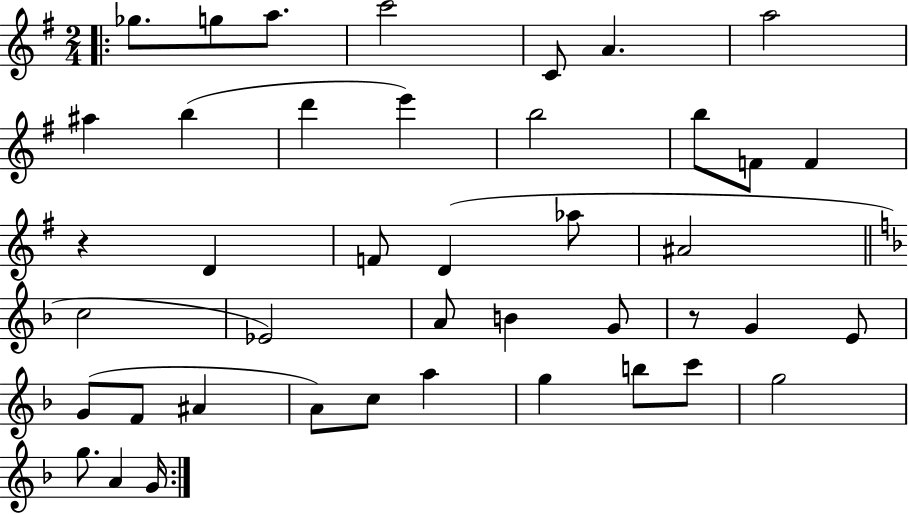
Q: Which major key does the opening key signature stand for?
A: G major